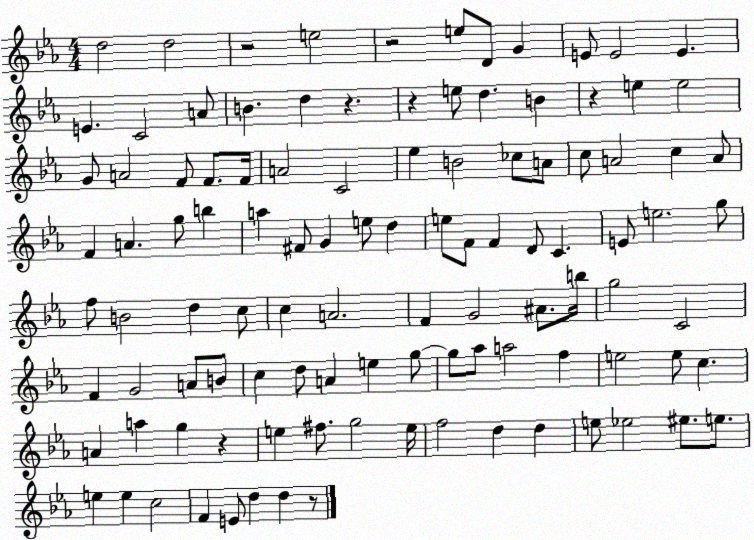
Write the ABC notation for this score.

X:1
T:
M:4/4
L:1/8
K:Eb
d4 d4 | z4 =e4 | z4 =e D G2 | =E =E4 =E3 |
=E3 C4 =A | =B3 d2 z3 | z2 =e d3 =B2 | z2 =e2 =e4 |
G =A4 F F3/2 F/2 | =A4 C4 | e2 =B4 _c =A | c =A4 c2 =A |
F2 =A3 g =b2 | =a2 ^F G2 =e d2 | =e F F2 D C3 | =E =e6 g |
f =B4 d2 c | c2 =A6 | F2 G4 ^A3/2 =b/2 | g4 C4 |
F2 G4 =A =B | c2 d =A2 =e2 g- | g a =a4 f2 | =e4 =e c3 |
=A2 =a2 g2 z2 | =e2 ^f3/2 g4 =e/2 | f4 d2 d2 | =e _e4 ^e3/2 =e3/2 |
=e2 =e2 c4 | F2 =E d2 d2 z |]